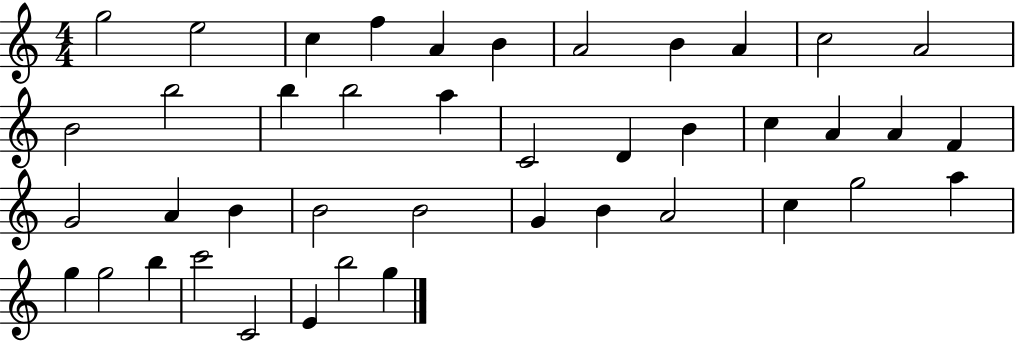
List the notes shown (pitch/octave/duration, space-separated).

G5/h E5/h C5/q F5/q A4/q B4/q A4/h B4/q A4/q C5/h A4/h B4/h B5/h B5/q B5/h A5/q C4/h D4/q B4/q C5/q A4/q A4/q F4/q G4/h A4/q B4/q B4/h B4/h G4/q B4/q A4/h C5/q G5/h A5/q G5/q G5/h B5/q C6/h C4/h E4/q B5/h G5/q